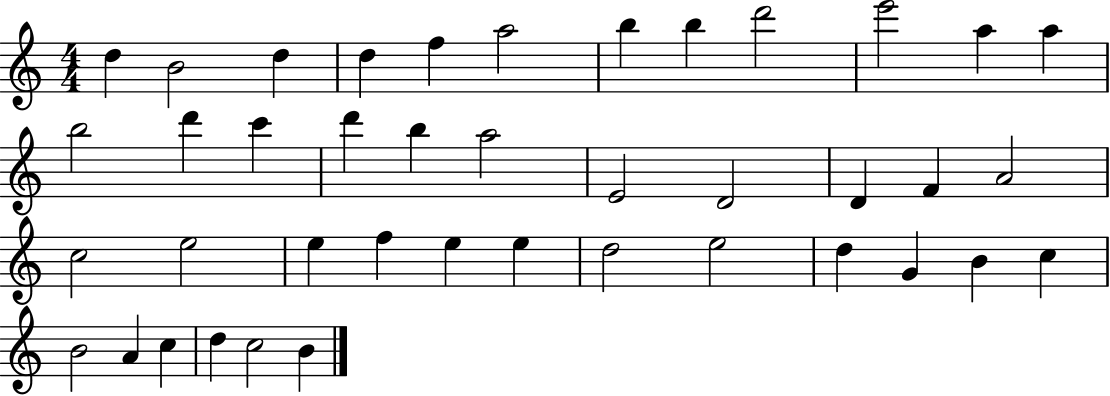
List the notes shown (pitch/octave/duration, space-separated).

D5/q B4/h D5/q D5/q F5/q A5/h B5/q B5/q D6/h E6/h A5/q A5/q B5/h D6/q C6/q D6/q B5/q A5/h E4/h D4/h D4/q F4/q A4/h C5/h E5/h E5/q F5/q E5/q E5/q D5/h E5/h D5/q G4/q B4/q C5/q B4/h A4/q C5/q D5/q C5/h B4/q